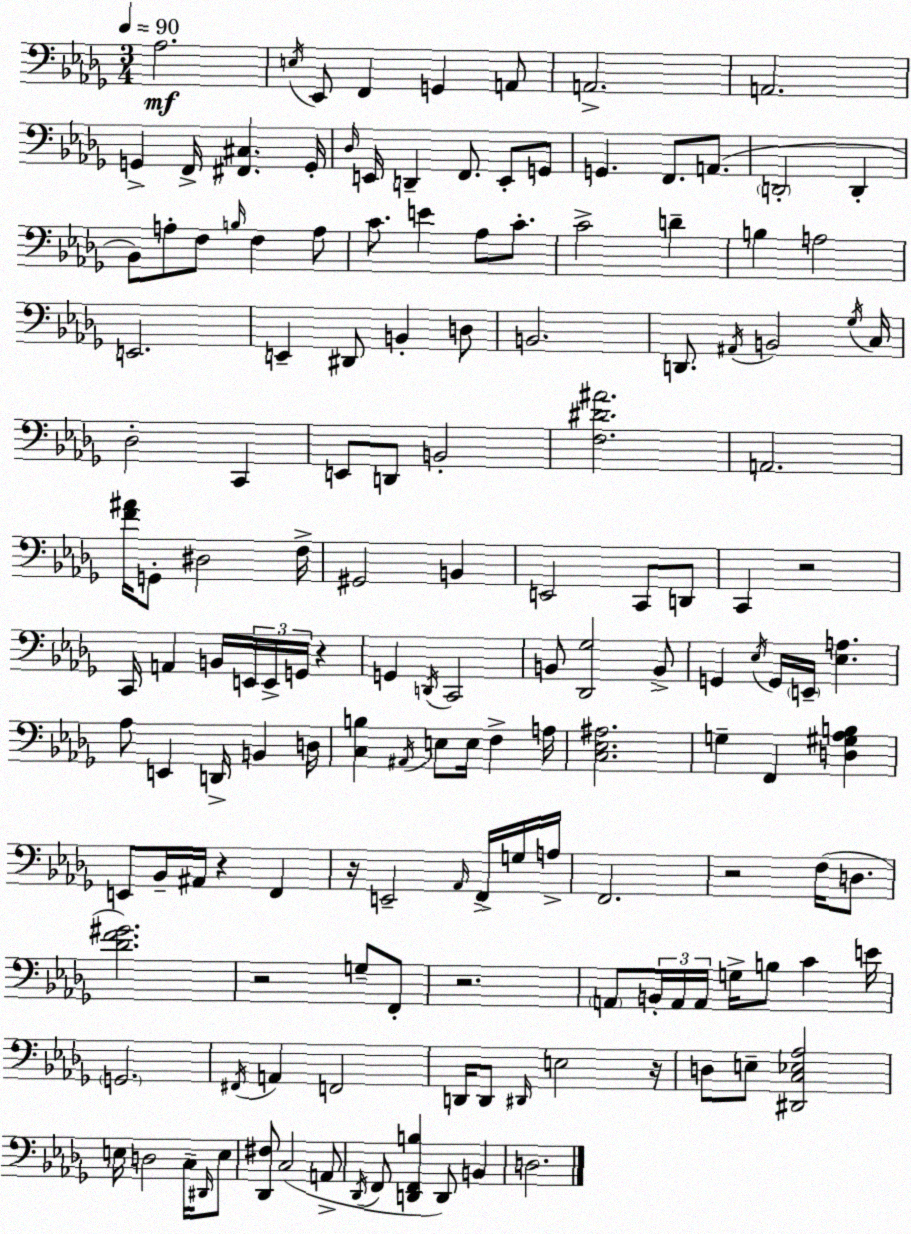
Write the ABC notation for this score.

X:1
T:
M:3/4
L:1/8
Q:1/4=90
K:Bbm clef=bass
!mf!A,6 | {/=E,/2} _E,, F,,2 =G,,2 =A,, | !accent!=A,,6 | =A,,6 |
!accent!=G,,2 !accent!F,,/2 [^F,,^C,]3 .=G,,/2 | {D,/2} =E,,/2 !tenuto!=D,,2 F,,3/2 .=E,, =G,, | =G,,3 F,,3/2 (=A,,3/2 | .=D,,4 .=D,,2 |
B,,) .=A, F, {=B,/2} F,2 =A, | C3/2 =E2 A, .C3/2 | !accent!C4 !tenuto!=D2 | =B,2 =A,4 |
=E,,6 | !tenuto!=E,,2 ^D,, .=B,,2 =D, | =B,,6 | =D,,3/2 {/^A,,/2} =B,,4 {/G,/2} C,/2 |
.D,4 C,,2 | =E,, =D,, .=B,,4 | [F,^D^A]6 | =A,,6 |
[F^A]/2 .=G,, ^D,4 !accent!F,/2 | ^G,,4 =B,,2 | =E,,4 C,, =D,, | C,,2 z4 |
C,,/2 =A,,2 =B,,/2 (3=E,,/2 !accent!=E,,/2 =G,,/2 z2 | =G,,2 {/=D,,/2} C,,4 | =B,, [D,,G,]4 !accent!=B,, | =G,,2 {/E,/2} =G,,/2 !tenuto!=E,,/2 [_E,=A,]3 |
A, =E,,2 !accent!=D,,/2 =B,,2 =D,/2 | [C,=B,]2 {/^A,,/2} =E, =E,/2 !accent!F,2 =A,/2 | [C,E,^A,]6 | !tenuto!=G,2 F,,2 [=D,^G,A,=B,]2 |
=E,, !tenuto!B,,/2 ^A,,/2 z2 F,,2 | z/2 !tenuto!=E,,4 {A,,/2} !accent!F,,/2 =G,/2 !accent!=A,/2 | F,,6 | z4 (F,/2 =D,3/2 |
[DF^G]6) | z4 !tenuto!=G, .F,, | z6 | =A,, (3.=B,,/2 =A,,/2 =A,,/2 !accent!=G,/2 =B, C2 =E/2 |
=G,,6 | {/^F,,/2} =A,,2 =F,,4 | =D,,/2 =D,, {^D,,/2} =E,4 z/2 | =D, !tenuto!=E, [^D,,C,_E,A,]4 |
=E,/2 =D,4 !tenuto!C,/2 {^D,,/2} =E, | [D,,^F,] (C,4 !accent!=A,, | {/D,,/2} F,, [=D,,F,,=B,]2 =D,,) =B,,2 | =D,6 |]